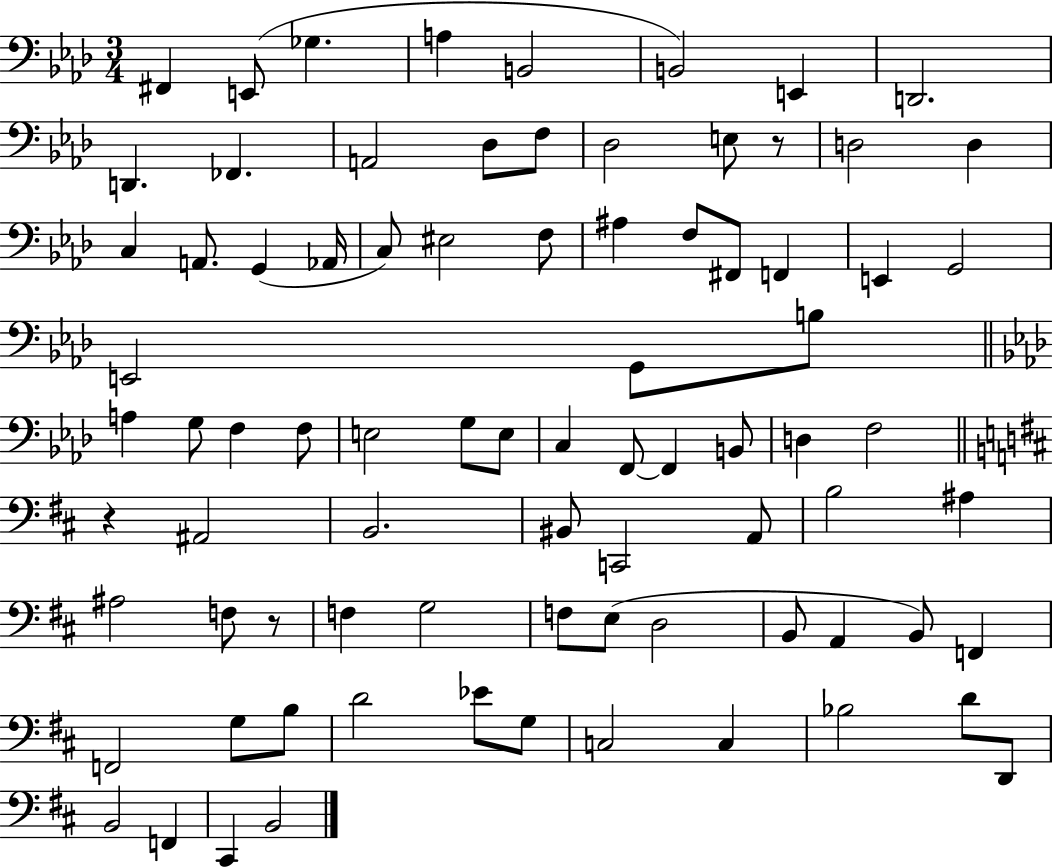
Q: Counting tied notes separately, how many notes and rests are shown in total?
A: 82